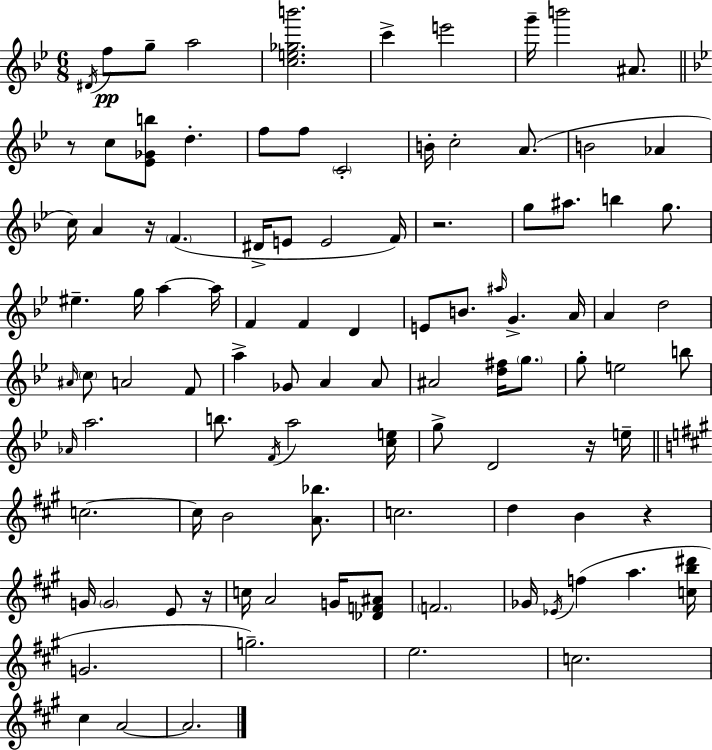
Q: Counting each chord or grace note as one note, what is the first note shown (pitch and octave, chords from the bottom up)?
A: D#4